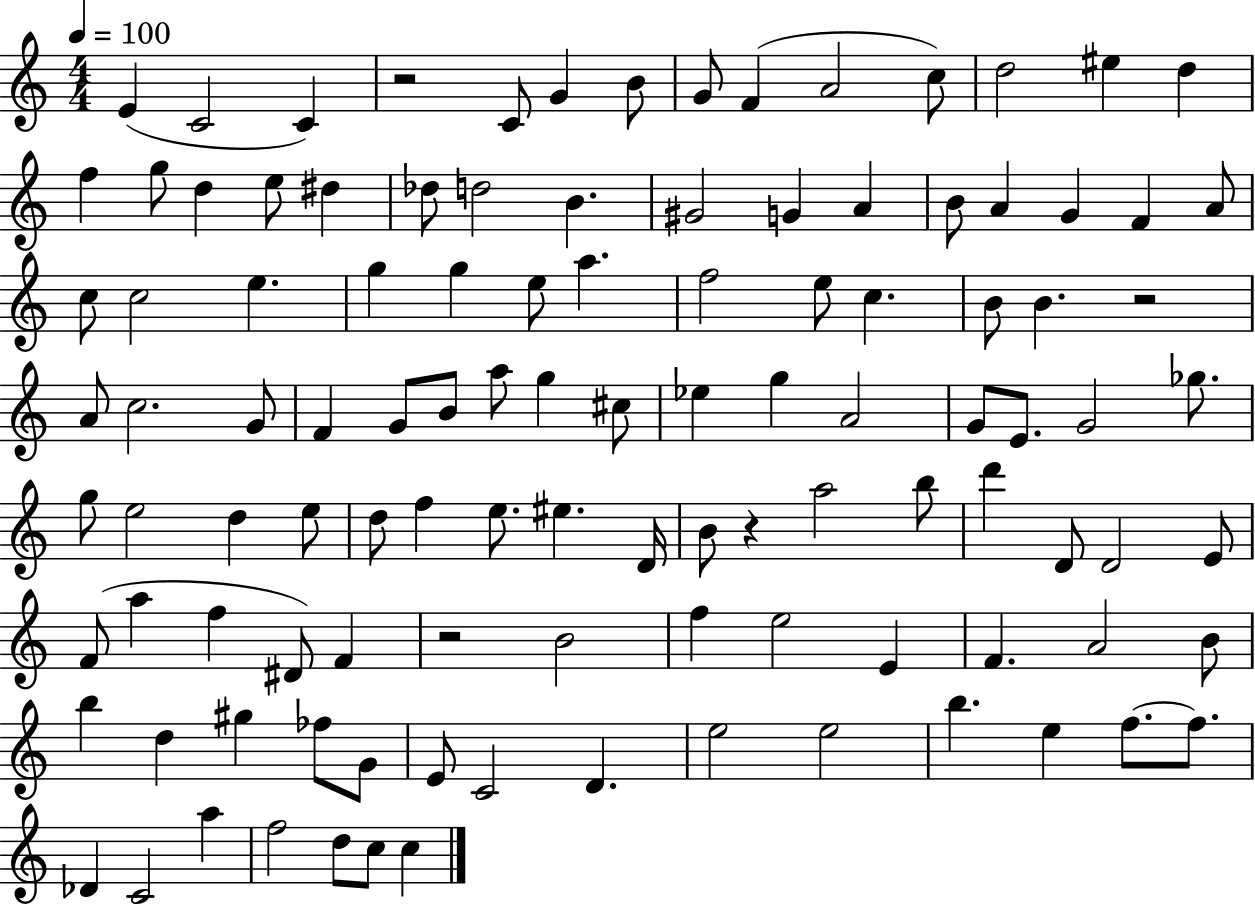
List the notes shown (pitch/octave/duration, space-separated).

E4/q C4/h C4/q R/h C4/e G4/q B4/e G4/e F4/q A4/h C5/e D5/h E#5/q D5/q F5/q G5/e D5/q E5/e D#5/q Db5/e D5/h B4/q. G#4/h G4/q A4/q B4/e A4/q G4/q F4/q A4/e C5/e C5/h E5/q. G5/q G5/q E5/e A5/q. F5/h E5/e C5/q. B4/e B4/q. R/h A4/e C5/h. G4/e F4/q G4/e B4/e A5/e G5/q C#5/e Eb5/q G5/q A4/h G4/e E4/e. G4/h Gb5/e. G5/e E5/h D5/q E5/e D5/e F5/q E5/e. E#5/q. D4/s B4/e R/q A5/h B5/e D6/q D4/e D4/h E4/e F4/e A5/q F5/q D#4/e F4/q R/h B4/h F5/q E5/h E4/q F4/q. A4/h B4/e B5/q D5/q G#5/q Fb5/e G4/e E4/e C4/h D4/q. E5/h E5/h B5/q. E5/q F5/e. F5/e. Db4/q C4/h A5/q F5/h D5/e C5/e C5/q